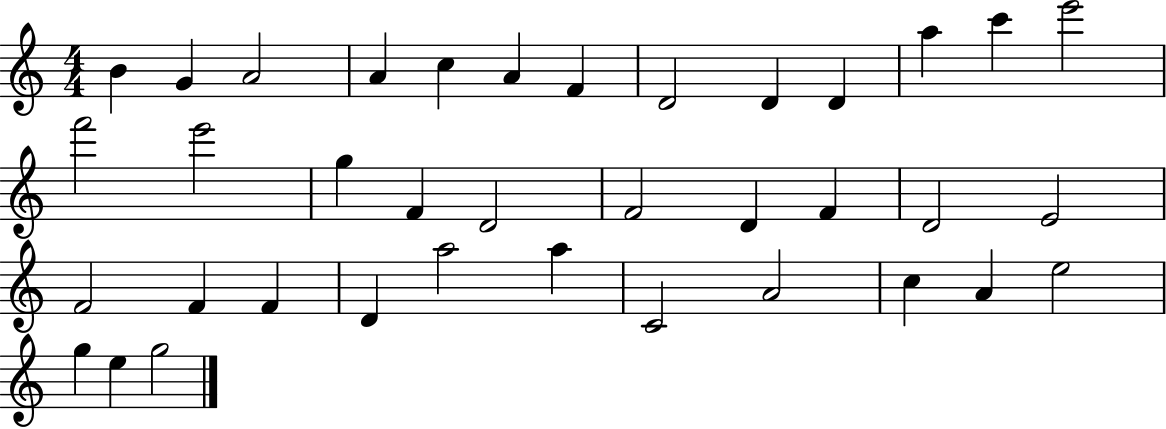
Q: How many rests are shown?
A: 0